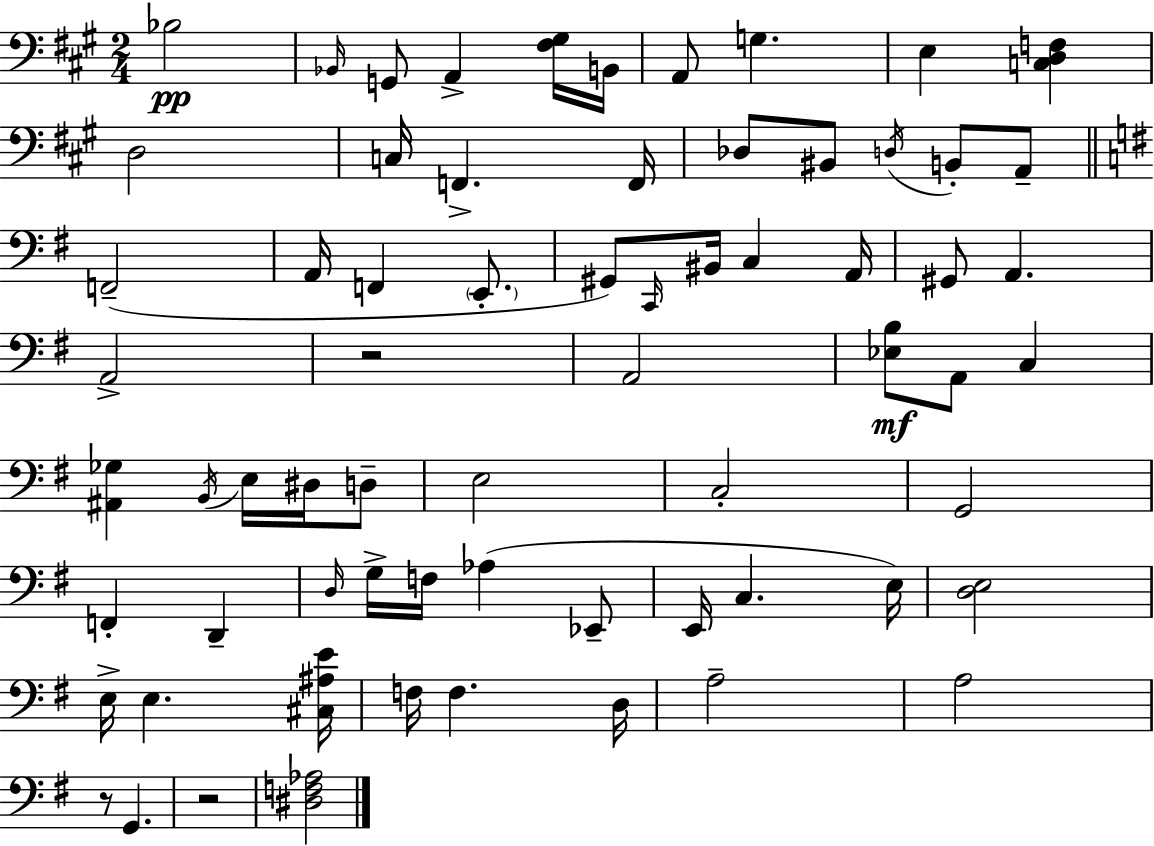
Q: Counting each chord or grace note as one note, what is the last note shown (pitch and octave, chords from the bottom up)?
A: [D#3,F3,Ab3]